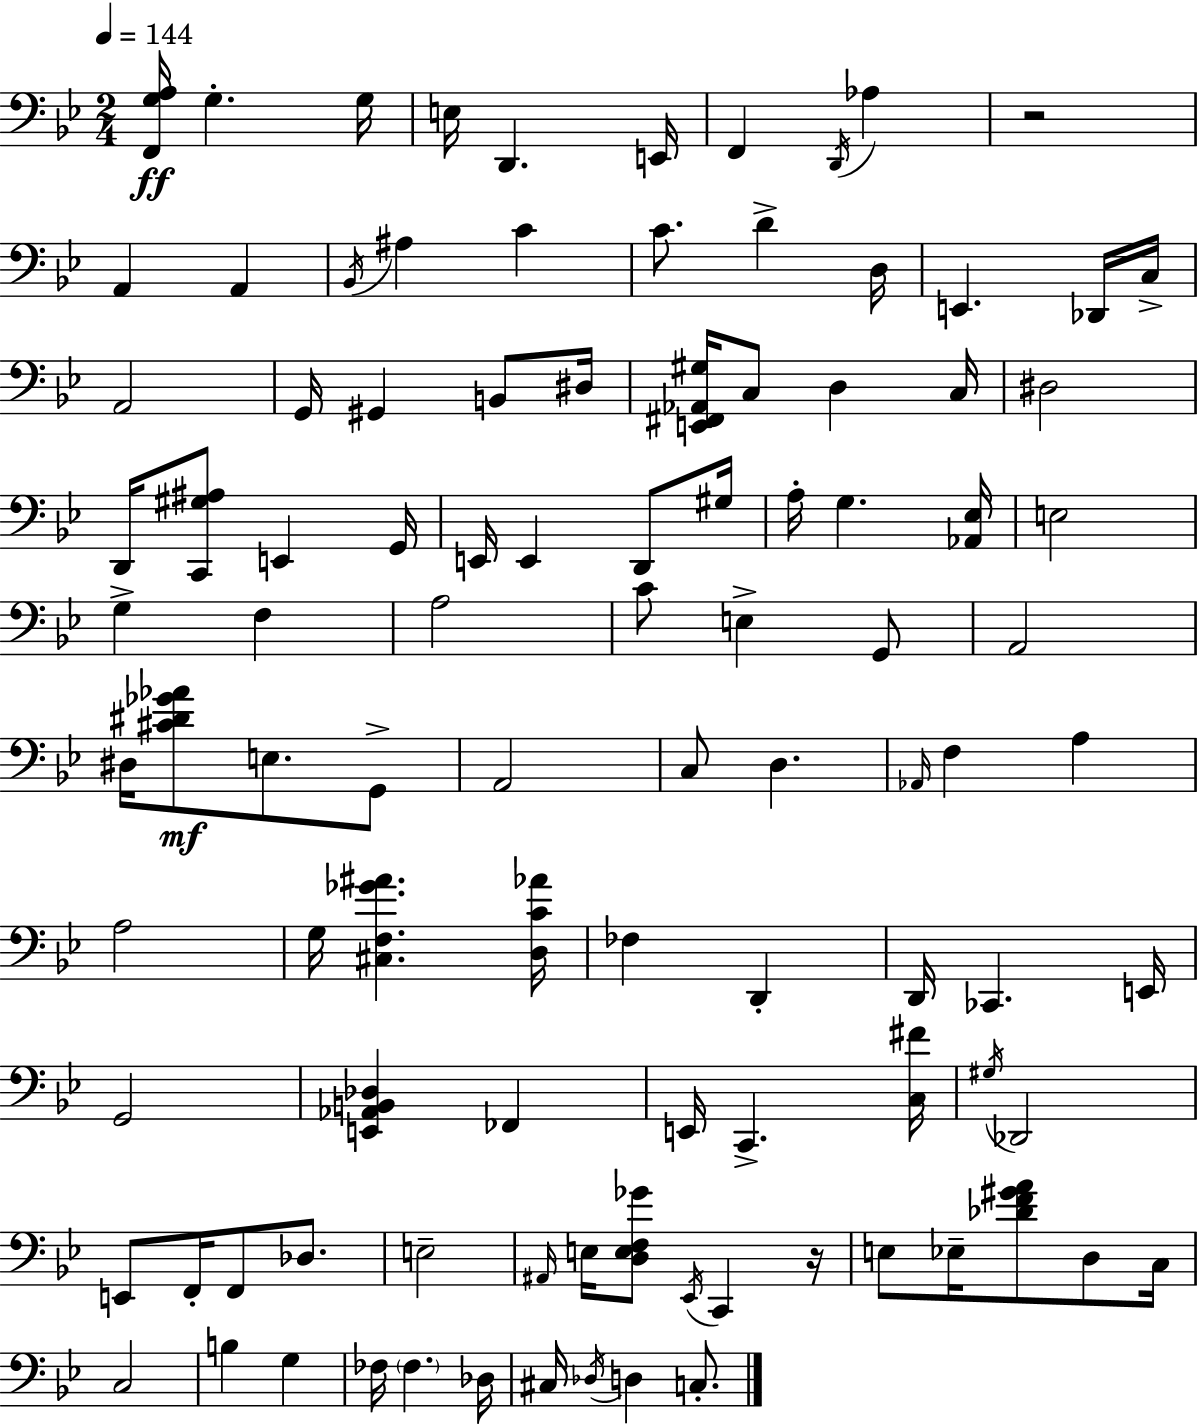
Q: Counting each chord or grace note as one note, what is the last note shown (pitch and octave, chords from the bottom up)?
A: C3